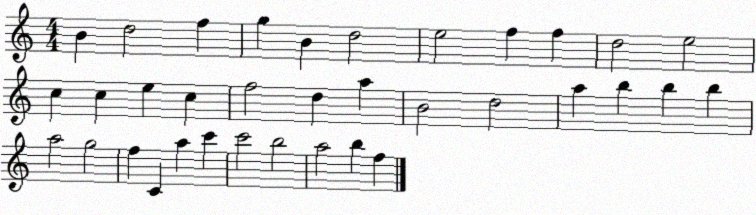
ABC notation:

X:1
T:
M:4/4
L:1/8
K:C
B2 d4 f2 | g2 B2 d4 | e4 f2 f2 | d4 e4 |
c2 c2 e2 c2 | f4 d2 a2 | B4 d4 | a2 b2 b2 b2 |
a4 g4 | f2 C2 a2 c'2 | c'4 b4 | a4 b2 f2 |]